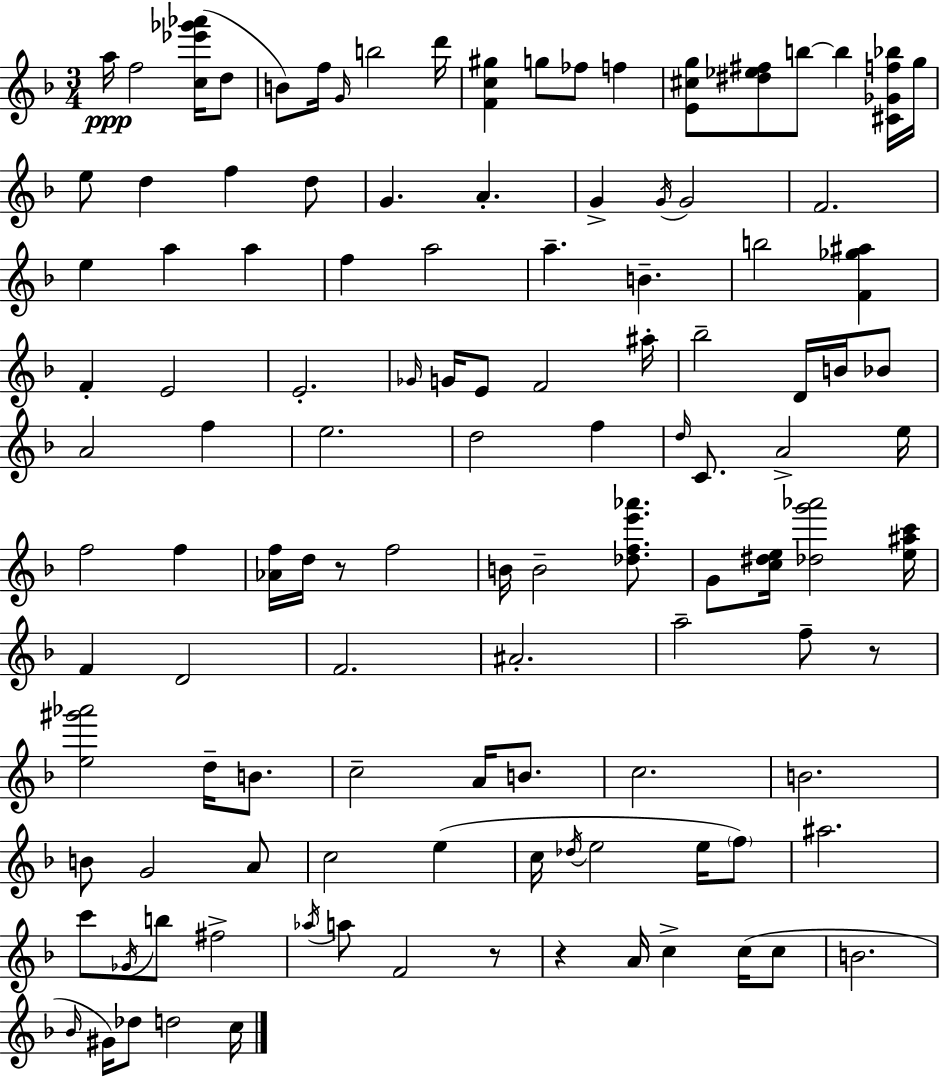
X:1
T:
M:3/4
L:1/8
K:Dm
!ppp!a/2 f4 ([c_e'_g'_a']/2 d | =B) f/2 {G/2} =b4 d'/2 | [Fc^g]2 =g _f =f2 | [E^cg] [^d_e^f] =b- =b2 [^C_G=f_b]/2 =g/2 |
e d2 f2 d | G3 .A3 | !accent!G2 {/G/2} G4 | F6 |
e2 a2 a2 | f2 a4 | !tenuto!a3 !tenuto!=B3 | =b4 [F_g^a]2 |
.F2 E4 | .E6 | {_G/2} =G/2 E F4 .^a/2 | !tenuto!b4 D/2 =B/2 _B |
A4 f2 | e6 | d4 f2 | {d/2} C3/2 !accent!A4 e/2 |
f4 f2 | [_Af]/2 d/2 z f4 | =B/2 !tenuto!=B4 [_dfe'_a']3/2 | G [c^de]/2 [_dg'_a']4 [e^ac']/2 |
F2 D4 | F6 | .^A6 | !tenuto!a4 !tenuto!f z |
[e^g'_a']4 !tenuto!d/2 =B3/2 | !tenuto!c4 A/2 =B3/2 | c6 | =B6 |
=B G4 A | c4 (e2 | c/2 {/_d/2} e4 e/2 f) | ^a6 |
c' {/_G/2} =b !accent!^f4 | {/_a/2} =a F4 z | z2 A/2 !accent!c2 (c/2 c | =B6 |
{B/2} ^G/2) _d =d4 c/2 |]